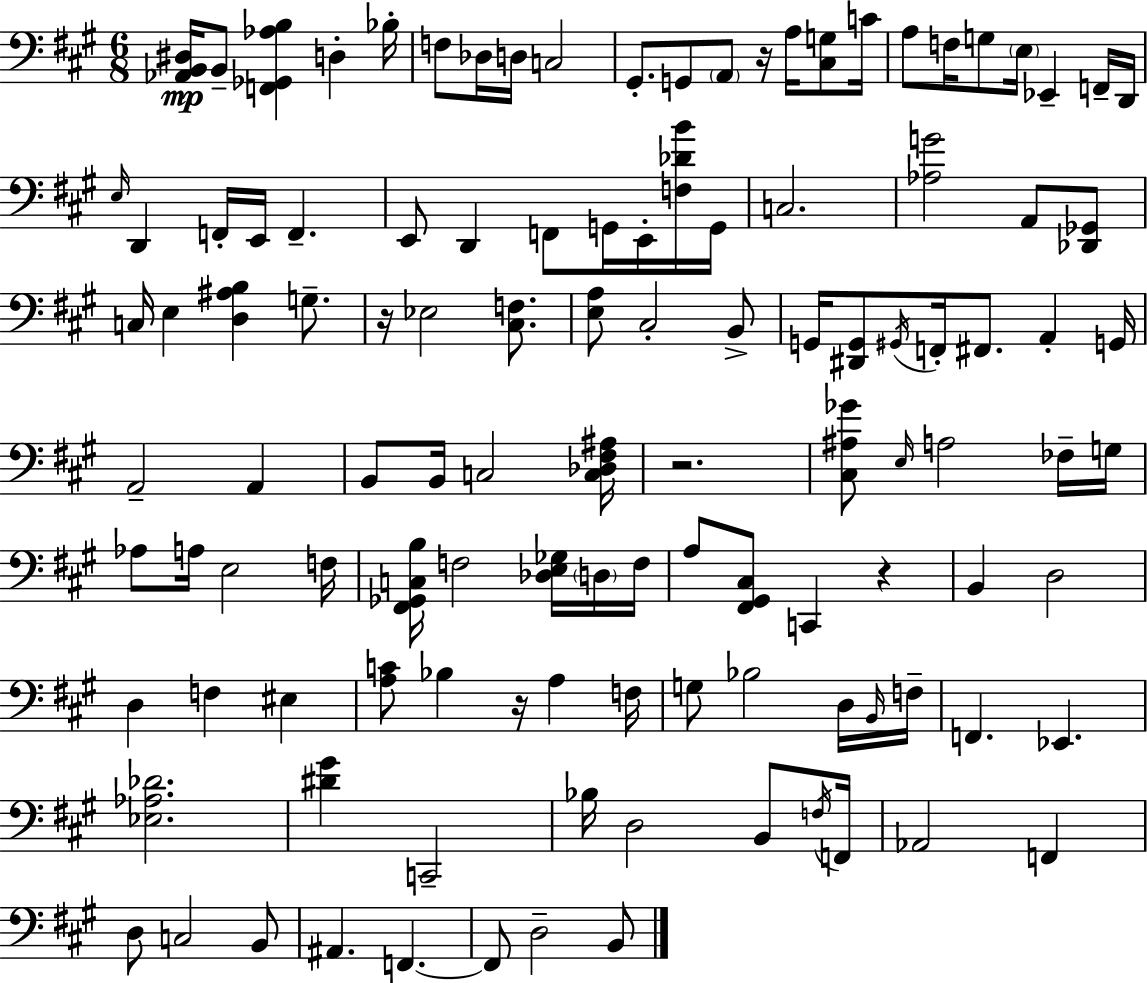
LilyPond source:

{
  \clef bass
  \numericTimeSignature
  \time 6/8
  \key a \major
  <aes, b, dis>16\mp b,8-- <f, ges, aes b>4 d4-. bes16-. | f8 des16 d16 c2 | gis,8.-. g,8 \parenthesize a,8 r16 a16 <cis g>8 c'16 | a8 f16 g8 \parenthesize e16 ees,4-- f,16-- d,16 | \break \grace { e16 } d,4 f,16-. e,16 f,4.-- | e,8 d,4 f,8 g,16 e,16-. <f des' b'>16 g,16 | c2. | <aes g'>2 a,8 <des, ges,>8 | \break c16 e4 <d ais b>4 g8.-- | r16 ees2 <cis f>8. | <e a>8 cis2-. b,8-> | g,16 <dis, g,>8 \acciaccatura { gis,16 } f,16-. fis,8. a,4-. g,16 | \break a,2-- a,4 | b,8 b,16 c2 <c des fis ais>16 | r2. | <cis ais ges'>8 \grace { e16 } a2 fes16-- g16 | \break aes8 a16 e2 f16 | <fis, ges, c b>16 f2 <des e ges>16 \parenthesize d16 f16 | a8 <fis, gis, cis>8 c,4 r4 | b,4 d2 | \break d4 f4 eis4 | <a c'>8 bes4 r16 a4 f16 | g8 bes2 d16 \grace { b,16 } f16-- | f,4. ees,4. | \break <ees aes des'>2. | <dis' gis'>4 c,2-- | bes16 d2 b,8 \acciaccatura { f16 } f,16 | aes,2 f,4 | \break d8 c2 b,8 | ais,4. f,4.~ | f,8 d2-- b,8 | \bar "|."
}